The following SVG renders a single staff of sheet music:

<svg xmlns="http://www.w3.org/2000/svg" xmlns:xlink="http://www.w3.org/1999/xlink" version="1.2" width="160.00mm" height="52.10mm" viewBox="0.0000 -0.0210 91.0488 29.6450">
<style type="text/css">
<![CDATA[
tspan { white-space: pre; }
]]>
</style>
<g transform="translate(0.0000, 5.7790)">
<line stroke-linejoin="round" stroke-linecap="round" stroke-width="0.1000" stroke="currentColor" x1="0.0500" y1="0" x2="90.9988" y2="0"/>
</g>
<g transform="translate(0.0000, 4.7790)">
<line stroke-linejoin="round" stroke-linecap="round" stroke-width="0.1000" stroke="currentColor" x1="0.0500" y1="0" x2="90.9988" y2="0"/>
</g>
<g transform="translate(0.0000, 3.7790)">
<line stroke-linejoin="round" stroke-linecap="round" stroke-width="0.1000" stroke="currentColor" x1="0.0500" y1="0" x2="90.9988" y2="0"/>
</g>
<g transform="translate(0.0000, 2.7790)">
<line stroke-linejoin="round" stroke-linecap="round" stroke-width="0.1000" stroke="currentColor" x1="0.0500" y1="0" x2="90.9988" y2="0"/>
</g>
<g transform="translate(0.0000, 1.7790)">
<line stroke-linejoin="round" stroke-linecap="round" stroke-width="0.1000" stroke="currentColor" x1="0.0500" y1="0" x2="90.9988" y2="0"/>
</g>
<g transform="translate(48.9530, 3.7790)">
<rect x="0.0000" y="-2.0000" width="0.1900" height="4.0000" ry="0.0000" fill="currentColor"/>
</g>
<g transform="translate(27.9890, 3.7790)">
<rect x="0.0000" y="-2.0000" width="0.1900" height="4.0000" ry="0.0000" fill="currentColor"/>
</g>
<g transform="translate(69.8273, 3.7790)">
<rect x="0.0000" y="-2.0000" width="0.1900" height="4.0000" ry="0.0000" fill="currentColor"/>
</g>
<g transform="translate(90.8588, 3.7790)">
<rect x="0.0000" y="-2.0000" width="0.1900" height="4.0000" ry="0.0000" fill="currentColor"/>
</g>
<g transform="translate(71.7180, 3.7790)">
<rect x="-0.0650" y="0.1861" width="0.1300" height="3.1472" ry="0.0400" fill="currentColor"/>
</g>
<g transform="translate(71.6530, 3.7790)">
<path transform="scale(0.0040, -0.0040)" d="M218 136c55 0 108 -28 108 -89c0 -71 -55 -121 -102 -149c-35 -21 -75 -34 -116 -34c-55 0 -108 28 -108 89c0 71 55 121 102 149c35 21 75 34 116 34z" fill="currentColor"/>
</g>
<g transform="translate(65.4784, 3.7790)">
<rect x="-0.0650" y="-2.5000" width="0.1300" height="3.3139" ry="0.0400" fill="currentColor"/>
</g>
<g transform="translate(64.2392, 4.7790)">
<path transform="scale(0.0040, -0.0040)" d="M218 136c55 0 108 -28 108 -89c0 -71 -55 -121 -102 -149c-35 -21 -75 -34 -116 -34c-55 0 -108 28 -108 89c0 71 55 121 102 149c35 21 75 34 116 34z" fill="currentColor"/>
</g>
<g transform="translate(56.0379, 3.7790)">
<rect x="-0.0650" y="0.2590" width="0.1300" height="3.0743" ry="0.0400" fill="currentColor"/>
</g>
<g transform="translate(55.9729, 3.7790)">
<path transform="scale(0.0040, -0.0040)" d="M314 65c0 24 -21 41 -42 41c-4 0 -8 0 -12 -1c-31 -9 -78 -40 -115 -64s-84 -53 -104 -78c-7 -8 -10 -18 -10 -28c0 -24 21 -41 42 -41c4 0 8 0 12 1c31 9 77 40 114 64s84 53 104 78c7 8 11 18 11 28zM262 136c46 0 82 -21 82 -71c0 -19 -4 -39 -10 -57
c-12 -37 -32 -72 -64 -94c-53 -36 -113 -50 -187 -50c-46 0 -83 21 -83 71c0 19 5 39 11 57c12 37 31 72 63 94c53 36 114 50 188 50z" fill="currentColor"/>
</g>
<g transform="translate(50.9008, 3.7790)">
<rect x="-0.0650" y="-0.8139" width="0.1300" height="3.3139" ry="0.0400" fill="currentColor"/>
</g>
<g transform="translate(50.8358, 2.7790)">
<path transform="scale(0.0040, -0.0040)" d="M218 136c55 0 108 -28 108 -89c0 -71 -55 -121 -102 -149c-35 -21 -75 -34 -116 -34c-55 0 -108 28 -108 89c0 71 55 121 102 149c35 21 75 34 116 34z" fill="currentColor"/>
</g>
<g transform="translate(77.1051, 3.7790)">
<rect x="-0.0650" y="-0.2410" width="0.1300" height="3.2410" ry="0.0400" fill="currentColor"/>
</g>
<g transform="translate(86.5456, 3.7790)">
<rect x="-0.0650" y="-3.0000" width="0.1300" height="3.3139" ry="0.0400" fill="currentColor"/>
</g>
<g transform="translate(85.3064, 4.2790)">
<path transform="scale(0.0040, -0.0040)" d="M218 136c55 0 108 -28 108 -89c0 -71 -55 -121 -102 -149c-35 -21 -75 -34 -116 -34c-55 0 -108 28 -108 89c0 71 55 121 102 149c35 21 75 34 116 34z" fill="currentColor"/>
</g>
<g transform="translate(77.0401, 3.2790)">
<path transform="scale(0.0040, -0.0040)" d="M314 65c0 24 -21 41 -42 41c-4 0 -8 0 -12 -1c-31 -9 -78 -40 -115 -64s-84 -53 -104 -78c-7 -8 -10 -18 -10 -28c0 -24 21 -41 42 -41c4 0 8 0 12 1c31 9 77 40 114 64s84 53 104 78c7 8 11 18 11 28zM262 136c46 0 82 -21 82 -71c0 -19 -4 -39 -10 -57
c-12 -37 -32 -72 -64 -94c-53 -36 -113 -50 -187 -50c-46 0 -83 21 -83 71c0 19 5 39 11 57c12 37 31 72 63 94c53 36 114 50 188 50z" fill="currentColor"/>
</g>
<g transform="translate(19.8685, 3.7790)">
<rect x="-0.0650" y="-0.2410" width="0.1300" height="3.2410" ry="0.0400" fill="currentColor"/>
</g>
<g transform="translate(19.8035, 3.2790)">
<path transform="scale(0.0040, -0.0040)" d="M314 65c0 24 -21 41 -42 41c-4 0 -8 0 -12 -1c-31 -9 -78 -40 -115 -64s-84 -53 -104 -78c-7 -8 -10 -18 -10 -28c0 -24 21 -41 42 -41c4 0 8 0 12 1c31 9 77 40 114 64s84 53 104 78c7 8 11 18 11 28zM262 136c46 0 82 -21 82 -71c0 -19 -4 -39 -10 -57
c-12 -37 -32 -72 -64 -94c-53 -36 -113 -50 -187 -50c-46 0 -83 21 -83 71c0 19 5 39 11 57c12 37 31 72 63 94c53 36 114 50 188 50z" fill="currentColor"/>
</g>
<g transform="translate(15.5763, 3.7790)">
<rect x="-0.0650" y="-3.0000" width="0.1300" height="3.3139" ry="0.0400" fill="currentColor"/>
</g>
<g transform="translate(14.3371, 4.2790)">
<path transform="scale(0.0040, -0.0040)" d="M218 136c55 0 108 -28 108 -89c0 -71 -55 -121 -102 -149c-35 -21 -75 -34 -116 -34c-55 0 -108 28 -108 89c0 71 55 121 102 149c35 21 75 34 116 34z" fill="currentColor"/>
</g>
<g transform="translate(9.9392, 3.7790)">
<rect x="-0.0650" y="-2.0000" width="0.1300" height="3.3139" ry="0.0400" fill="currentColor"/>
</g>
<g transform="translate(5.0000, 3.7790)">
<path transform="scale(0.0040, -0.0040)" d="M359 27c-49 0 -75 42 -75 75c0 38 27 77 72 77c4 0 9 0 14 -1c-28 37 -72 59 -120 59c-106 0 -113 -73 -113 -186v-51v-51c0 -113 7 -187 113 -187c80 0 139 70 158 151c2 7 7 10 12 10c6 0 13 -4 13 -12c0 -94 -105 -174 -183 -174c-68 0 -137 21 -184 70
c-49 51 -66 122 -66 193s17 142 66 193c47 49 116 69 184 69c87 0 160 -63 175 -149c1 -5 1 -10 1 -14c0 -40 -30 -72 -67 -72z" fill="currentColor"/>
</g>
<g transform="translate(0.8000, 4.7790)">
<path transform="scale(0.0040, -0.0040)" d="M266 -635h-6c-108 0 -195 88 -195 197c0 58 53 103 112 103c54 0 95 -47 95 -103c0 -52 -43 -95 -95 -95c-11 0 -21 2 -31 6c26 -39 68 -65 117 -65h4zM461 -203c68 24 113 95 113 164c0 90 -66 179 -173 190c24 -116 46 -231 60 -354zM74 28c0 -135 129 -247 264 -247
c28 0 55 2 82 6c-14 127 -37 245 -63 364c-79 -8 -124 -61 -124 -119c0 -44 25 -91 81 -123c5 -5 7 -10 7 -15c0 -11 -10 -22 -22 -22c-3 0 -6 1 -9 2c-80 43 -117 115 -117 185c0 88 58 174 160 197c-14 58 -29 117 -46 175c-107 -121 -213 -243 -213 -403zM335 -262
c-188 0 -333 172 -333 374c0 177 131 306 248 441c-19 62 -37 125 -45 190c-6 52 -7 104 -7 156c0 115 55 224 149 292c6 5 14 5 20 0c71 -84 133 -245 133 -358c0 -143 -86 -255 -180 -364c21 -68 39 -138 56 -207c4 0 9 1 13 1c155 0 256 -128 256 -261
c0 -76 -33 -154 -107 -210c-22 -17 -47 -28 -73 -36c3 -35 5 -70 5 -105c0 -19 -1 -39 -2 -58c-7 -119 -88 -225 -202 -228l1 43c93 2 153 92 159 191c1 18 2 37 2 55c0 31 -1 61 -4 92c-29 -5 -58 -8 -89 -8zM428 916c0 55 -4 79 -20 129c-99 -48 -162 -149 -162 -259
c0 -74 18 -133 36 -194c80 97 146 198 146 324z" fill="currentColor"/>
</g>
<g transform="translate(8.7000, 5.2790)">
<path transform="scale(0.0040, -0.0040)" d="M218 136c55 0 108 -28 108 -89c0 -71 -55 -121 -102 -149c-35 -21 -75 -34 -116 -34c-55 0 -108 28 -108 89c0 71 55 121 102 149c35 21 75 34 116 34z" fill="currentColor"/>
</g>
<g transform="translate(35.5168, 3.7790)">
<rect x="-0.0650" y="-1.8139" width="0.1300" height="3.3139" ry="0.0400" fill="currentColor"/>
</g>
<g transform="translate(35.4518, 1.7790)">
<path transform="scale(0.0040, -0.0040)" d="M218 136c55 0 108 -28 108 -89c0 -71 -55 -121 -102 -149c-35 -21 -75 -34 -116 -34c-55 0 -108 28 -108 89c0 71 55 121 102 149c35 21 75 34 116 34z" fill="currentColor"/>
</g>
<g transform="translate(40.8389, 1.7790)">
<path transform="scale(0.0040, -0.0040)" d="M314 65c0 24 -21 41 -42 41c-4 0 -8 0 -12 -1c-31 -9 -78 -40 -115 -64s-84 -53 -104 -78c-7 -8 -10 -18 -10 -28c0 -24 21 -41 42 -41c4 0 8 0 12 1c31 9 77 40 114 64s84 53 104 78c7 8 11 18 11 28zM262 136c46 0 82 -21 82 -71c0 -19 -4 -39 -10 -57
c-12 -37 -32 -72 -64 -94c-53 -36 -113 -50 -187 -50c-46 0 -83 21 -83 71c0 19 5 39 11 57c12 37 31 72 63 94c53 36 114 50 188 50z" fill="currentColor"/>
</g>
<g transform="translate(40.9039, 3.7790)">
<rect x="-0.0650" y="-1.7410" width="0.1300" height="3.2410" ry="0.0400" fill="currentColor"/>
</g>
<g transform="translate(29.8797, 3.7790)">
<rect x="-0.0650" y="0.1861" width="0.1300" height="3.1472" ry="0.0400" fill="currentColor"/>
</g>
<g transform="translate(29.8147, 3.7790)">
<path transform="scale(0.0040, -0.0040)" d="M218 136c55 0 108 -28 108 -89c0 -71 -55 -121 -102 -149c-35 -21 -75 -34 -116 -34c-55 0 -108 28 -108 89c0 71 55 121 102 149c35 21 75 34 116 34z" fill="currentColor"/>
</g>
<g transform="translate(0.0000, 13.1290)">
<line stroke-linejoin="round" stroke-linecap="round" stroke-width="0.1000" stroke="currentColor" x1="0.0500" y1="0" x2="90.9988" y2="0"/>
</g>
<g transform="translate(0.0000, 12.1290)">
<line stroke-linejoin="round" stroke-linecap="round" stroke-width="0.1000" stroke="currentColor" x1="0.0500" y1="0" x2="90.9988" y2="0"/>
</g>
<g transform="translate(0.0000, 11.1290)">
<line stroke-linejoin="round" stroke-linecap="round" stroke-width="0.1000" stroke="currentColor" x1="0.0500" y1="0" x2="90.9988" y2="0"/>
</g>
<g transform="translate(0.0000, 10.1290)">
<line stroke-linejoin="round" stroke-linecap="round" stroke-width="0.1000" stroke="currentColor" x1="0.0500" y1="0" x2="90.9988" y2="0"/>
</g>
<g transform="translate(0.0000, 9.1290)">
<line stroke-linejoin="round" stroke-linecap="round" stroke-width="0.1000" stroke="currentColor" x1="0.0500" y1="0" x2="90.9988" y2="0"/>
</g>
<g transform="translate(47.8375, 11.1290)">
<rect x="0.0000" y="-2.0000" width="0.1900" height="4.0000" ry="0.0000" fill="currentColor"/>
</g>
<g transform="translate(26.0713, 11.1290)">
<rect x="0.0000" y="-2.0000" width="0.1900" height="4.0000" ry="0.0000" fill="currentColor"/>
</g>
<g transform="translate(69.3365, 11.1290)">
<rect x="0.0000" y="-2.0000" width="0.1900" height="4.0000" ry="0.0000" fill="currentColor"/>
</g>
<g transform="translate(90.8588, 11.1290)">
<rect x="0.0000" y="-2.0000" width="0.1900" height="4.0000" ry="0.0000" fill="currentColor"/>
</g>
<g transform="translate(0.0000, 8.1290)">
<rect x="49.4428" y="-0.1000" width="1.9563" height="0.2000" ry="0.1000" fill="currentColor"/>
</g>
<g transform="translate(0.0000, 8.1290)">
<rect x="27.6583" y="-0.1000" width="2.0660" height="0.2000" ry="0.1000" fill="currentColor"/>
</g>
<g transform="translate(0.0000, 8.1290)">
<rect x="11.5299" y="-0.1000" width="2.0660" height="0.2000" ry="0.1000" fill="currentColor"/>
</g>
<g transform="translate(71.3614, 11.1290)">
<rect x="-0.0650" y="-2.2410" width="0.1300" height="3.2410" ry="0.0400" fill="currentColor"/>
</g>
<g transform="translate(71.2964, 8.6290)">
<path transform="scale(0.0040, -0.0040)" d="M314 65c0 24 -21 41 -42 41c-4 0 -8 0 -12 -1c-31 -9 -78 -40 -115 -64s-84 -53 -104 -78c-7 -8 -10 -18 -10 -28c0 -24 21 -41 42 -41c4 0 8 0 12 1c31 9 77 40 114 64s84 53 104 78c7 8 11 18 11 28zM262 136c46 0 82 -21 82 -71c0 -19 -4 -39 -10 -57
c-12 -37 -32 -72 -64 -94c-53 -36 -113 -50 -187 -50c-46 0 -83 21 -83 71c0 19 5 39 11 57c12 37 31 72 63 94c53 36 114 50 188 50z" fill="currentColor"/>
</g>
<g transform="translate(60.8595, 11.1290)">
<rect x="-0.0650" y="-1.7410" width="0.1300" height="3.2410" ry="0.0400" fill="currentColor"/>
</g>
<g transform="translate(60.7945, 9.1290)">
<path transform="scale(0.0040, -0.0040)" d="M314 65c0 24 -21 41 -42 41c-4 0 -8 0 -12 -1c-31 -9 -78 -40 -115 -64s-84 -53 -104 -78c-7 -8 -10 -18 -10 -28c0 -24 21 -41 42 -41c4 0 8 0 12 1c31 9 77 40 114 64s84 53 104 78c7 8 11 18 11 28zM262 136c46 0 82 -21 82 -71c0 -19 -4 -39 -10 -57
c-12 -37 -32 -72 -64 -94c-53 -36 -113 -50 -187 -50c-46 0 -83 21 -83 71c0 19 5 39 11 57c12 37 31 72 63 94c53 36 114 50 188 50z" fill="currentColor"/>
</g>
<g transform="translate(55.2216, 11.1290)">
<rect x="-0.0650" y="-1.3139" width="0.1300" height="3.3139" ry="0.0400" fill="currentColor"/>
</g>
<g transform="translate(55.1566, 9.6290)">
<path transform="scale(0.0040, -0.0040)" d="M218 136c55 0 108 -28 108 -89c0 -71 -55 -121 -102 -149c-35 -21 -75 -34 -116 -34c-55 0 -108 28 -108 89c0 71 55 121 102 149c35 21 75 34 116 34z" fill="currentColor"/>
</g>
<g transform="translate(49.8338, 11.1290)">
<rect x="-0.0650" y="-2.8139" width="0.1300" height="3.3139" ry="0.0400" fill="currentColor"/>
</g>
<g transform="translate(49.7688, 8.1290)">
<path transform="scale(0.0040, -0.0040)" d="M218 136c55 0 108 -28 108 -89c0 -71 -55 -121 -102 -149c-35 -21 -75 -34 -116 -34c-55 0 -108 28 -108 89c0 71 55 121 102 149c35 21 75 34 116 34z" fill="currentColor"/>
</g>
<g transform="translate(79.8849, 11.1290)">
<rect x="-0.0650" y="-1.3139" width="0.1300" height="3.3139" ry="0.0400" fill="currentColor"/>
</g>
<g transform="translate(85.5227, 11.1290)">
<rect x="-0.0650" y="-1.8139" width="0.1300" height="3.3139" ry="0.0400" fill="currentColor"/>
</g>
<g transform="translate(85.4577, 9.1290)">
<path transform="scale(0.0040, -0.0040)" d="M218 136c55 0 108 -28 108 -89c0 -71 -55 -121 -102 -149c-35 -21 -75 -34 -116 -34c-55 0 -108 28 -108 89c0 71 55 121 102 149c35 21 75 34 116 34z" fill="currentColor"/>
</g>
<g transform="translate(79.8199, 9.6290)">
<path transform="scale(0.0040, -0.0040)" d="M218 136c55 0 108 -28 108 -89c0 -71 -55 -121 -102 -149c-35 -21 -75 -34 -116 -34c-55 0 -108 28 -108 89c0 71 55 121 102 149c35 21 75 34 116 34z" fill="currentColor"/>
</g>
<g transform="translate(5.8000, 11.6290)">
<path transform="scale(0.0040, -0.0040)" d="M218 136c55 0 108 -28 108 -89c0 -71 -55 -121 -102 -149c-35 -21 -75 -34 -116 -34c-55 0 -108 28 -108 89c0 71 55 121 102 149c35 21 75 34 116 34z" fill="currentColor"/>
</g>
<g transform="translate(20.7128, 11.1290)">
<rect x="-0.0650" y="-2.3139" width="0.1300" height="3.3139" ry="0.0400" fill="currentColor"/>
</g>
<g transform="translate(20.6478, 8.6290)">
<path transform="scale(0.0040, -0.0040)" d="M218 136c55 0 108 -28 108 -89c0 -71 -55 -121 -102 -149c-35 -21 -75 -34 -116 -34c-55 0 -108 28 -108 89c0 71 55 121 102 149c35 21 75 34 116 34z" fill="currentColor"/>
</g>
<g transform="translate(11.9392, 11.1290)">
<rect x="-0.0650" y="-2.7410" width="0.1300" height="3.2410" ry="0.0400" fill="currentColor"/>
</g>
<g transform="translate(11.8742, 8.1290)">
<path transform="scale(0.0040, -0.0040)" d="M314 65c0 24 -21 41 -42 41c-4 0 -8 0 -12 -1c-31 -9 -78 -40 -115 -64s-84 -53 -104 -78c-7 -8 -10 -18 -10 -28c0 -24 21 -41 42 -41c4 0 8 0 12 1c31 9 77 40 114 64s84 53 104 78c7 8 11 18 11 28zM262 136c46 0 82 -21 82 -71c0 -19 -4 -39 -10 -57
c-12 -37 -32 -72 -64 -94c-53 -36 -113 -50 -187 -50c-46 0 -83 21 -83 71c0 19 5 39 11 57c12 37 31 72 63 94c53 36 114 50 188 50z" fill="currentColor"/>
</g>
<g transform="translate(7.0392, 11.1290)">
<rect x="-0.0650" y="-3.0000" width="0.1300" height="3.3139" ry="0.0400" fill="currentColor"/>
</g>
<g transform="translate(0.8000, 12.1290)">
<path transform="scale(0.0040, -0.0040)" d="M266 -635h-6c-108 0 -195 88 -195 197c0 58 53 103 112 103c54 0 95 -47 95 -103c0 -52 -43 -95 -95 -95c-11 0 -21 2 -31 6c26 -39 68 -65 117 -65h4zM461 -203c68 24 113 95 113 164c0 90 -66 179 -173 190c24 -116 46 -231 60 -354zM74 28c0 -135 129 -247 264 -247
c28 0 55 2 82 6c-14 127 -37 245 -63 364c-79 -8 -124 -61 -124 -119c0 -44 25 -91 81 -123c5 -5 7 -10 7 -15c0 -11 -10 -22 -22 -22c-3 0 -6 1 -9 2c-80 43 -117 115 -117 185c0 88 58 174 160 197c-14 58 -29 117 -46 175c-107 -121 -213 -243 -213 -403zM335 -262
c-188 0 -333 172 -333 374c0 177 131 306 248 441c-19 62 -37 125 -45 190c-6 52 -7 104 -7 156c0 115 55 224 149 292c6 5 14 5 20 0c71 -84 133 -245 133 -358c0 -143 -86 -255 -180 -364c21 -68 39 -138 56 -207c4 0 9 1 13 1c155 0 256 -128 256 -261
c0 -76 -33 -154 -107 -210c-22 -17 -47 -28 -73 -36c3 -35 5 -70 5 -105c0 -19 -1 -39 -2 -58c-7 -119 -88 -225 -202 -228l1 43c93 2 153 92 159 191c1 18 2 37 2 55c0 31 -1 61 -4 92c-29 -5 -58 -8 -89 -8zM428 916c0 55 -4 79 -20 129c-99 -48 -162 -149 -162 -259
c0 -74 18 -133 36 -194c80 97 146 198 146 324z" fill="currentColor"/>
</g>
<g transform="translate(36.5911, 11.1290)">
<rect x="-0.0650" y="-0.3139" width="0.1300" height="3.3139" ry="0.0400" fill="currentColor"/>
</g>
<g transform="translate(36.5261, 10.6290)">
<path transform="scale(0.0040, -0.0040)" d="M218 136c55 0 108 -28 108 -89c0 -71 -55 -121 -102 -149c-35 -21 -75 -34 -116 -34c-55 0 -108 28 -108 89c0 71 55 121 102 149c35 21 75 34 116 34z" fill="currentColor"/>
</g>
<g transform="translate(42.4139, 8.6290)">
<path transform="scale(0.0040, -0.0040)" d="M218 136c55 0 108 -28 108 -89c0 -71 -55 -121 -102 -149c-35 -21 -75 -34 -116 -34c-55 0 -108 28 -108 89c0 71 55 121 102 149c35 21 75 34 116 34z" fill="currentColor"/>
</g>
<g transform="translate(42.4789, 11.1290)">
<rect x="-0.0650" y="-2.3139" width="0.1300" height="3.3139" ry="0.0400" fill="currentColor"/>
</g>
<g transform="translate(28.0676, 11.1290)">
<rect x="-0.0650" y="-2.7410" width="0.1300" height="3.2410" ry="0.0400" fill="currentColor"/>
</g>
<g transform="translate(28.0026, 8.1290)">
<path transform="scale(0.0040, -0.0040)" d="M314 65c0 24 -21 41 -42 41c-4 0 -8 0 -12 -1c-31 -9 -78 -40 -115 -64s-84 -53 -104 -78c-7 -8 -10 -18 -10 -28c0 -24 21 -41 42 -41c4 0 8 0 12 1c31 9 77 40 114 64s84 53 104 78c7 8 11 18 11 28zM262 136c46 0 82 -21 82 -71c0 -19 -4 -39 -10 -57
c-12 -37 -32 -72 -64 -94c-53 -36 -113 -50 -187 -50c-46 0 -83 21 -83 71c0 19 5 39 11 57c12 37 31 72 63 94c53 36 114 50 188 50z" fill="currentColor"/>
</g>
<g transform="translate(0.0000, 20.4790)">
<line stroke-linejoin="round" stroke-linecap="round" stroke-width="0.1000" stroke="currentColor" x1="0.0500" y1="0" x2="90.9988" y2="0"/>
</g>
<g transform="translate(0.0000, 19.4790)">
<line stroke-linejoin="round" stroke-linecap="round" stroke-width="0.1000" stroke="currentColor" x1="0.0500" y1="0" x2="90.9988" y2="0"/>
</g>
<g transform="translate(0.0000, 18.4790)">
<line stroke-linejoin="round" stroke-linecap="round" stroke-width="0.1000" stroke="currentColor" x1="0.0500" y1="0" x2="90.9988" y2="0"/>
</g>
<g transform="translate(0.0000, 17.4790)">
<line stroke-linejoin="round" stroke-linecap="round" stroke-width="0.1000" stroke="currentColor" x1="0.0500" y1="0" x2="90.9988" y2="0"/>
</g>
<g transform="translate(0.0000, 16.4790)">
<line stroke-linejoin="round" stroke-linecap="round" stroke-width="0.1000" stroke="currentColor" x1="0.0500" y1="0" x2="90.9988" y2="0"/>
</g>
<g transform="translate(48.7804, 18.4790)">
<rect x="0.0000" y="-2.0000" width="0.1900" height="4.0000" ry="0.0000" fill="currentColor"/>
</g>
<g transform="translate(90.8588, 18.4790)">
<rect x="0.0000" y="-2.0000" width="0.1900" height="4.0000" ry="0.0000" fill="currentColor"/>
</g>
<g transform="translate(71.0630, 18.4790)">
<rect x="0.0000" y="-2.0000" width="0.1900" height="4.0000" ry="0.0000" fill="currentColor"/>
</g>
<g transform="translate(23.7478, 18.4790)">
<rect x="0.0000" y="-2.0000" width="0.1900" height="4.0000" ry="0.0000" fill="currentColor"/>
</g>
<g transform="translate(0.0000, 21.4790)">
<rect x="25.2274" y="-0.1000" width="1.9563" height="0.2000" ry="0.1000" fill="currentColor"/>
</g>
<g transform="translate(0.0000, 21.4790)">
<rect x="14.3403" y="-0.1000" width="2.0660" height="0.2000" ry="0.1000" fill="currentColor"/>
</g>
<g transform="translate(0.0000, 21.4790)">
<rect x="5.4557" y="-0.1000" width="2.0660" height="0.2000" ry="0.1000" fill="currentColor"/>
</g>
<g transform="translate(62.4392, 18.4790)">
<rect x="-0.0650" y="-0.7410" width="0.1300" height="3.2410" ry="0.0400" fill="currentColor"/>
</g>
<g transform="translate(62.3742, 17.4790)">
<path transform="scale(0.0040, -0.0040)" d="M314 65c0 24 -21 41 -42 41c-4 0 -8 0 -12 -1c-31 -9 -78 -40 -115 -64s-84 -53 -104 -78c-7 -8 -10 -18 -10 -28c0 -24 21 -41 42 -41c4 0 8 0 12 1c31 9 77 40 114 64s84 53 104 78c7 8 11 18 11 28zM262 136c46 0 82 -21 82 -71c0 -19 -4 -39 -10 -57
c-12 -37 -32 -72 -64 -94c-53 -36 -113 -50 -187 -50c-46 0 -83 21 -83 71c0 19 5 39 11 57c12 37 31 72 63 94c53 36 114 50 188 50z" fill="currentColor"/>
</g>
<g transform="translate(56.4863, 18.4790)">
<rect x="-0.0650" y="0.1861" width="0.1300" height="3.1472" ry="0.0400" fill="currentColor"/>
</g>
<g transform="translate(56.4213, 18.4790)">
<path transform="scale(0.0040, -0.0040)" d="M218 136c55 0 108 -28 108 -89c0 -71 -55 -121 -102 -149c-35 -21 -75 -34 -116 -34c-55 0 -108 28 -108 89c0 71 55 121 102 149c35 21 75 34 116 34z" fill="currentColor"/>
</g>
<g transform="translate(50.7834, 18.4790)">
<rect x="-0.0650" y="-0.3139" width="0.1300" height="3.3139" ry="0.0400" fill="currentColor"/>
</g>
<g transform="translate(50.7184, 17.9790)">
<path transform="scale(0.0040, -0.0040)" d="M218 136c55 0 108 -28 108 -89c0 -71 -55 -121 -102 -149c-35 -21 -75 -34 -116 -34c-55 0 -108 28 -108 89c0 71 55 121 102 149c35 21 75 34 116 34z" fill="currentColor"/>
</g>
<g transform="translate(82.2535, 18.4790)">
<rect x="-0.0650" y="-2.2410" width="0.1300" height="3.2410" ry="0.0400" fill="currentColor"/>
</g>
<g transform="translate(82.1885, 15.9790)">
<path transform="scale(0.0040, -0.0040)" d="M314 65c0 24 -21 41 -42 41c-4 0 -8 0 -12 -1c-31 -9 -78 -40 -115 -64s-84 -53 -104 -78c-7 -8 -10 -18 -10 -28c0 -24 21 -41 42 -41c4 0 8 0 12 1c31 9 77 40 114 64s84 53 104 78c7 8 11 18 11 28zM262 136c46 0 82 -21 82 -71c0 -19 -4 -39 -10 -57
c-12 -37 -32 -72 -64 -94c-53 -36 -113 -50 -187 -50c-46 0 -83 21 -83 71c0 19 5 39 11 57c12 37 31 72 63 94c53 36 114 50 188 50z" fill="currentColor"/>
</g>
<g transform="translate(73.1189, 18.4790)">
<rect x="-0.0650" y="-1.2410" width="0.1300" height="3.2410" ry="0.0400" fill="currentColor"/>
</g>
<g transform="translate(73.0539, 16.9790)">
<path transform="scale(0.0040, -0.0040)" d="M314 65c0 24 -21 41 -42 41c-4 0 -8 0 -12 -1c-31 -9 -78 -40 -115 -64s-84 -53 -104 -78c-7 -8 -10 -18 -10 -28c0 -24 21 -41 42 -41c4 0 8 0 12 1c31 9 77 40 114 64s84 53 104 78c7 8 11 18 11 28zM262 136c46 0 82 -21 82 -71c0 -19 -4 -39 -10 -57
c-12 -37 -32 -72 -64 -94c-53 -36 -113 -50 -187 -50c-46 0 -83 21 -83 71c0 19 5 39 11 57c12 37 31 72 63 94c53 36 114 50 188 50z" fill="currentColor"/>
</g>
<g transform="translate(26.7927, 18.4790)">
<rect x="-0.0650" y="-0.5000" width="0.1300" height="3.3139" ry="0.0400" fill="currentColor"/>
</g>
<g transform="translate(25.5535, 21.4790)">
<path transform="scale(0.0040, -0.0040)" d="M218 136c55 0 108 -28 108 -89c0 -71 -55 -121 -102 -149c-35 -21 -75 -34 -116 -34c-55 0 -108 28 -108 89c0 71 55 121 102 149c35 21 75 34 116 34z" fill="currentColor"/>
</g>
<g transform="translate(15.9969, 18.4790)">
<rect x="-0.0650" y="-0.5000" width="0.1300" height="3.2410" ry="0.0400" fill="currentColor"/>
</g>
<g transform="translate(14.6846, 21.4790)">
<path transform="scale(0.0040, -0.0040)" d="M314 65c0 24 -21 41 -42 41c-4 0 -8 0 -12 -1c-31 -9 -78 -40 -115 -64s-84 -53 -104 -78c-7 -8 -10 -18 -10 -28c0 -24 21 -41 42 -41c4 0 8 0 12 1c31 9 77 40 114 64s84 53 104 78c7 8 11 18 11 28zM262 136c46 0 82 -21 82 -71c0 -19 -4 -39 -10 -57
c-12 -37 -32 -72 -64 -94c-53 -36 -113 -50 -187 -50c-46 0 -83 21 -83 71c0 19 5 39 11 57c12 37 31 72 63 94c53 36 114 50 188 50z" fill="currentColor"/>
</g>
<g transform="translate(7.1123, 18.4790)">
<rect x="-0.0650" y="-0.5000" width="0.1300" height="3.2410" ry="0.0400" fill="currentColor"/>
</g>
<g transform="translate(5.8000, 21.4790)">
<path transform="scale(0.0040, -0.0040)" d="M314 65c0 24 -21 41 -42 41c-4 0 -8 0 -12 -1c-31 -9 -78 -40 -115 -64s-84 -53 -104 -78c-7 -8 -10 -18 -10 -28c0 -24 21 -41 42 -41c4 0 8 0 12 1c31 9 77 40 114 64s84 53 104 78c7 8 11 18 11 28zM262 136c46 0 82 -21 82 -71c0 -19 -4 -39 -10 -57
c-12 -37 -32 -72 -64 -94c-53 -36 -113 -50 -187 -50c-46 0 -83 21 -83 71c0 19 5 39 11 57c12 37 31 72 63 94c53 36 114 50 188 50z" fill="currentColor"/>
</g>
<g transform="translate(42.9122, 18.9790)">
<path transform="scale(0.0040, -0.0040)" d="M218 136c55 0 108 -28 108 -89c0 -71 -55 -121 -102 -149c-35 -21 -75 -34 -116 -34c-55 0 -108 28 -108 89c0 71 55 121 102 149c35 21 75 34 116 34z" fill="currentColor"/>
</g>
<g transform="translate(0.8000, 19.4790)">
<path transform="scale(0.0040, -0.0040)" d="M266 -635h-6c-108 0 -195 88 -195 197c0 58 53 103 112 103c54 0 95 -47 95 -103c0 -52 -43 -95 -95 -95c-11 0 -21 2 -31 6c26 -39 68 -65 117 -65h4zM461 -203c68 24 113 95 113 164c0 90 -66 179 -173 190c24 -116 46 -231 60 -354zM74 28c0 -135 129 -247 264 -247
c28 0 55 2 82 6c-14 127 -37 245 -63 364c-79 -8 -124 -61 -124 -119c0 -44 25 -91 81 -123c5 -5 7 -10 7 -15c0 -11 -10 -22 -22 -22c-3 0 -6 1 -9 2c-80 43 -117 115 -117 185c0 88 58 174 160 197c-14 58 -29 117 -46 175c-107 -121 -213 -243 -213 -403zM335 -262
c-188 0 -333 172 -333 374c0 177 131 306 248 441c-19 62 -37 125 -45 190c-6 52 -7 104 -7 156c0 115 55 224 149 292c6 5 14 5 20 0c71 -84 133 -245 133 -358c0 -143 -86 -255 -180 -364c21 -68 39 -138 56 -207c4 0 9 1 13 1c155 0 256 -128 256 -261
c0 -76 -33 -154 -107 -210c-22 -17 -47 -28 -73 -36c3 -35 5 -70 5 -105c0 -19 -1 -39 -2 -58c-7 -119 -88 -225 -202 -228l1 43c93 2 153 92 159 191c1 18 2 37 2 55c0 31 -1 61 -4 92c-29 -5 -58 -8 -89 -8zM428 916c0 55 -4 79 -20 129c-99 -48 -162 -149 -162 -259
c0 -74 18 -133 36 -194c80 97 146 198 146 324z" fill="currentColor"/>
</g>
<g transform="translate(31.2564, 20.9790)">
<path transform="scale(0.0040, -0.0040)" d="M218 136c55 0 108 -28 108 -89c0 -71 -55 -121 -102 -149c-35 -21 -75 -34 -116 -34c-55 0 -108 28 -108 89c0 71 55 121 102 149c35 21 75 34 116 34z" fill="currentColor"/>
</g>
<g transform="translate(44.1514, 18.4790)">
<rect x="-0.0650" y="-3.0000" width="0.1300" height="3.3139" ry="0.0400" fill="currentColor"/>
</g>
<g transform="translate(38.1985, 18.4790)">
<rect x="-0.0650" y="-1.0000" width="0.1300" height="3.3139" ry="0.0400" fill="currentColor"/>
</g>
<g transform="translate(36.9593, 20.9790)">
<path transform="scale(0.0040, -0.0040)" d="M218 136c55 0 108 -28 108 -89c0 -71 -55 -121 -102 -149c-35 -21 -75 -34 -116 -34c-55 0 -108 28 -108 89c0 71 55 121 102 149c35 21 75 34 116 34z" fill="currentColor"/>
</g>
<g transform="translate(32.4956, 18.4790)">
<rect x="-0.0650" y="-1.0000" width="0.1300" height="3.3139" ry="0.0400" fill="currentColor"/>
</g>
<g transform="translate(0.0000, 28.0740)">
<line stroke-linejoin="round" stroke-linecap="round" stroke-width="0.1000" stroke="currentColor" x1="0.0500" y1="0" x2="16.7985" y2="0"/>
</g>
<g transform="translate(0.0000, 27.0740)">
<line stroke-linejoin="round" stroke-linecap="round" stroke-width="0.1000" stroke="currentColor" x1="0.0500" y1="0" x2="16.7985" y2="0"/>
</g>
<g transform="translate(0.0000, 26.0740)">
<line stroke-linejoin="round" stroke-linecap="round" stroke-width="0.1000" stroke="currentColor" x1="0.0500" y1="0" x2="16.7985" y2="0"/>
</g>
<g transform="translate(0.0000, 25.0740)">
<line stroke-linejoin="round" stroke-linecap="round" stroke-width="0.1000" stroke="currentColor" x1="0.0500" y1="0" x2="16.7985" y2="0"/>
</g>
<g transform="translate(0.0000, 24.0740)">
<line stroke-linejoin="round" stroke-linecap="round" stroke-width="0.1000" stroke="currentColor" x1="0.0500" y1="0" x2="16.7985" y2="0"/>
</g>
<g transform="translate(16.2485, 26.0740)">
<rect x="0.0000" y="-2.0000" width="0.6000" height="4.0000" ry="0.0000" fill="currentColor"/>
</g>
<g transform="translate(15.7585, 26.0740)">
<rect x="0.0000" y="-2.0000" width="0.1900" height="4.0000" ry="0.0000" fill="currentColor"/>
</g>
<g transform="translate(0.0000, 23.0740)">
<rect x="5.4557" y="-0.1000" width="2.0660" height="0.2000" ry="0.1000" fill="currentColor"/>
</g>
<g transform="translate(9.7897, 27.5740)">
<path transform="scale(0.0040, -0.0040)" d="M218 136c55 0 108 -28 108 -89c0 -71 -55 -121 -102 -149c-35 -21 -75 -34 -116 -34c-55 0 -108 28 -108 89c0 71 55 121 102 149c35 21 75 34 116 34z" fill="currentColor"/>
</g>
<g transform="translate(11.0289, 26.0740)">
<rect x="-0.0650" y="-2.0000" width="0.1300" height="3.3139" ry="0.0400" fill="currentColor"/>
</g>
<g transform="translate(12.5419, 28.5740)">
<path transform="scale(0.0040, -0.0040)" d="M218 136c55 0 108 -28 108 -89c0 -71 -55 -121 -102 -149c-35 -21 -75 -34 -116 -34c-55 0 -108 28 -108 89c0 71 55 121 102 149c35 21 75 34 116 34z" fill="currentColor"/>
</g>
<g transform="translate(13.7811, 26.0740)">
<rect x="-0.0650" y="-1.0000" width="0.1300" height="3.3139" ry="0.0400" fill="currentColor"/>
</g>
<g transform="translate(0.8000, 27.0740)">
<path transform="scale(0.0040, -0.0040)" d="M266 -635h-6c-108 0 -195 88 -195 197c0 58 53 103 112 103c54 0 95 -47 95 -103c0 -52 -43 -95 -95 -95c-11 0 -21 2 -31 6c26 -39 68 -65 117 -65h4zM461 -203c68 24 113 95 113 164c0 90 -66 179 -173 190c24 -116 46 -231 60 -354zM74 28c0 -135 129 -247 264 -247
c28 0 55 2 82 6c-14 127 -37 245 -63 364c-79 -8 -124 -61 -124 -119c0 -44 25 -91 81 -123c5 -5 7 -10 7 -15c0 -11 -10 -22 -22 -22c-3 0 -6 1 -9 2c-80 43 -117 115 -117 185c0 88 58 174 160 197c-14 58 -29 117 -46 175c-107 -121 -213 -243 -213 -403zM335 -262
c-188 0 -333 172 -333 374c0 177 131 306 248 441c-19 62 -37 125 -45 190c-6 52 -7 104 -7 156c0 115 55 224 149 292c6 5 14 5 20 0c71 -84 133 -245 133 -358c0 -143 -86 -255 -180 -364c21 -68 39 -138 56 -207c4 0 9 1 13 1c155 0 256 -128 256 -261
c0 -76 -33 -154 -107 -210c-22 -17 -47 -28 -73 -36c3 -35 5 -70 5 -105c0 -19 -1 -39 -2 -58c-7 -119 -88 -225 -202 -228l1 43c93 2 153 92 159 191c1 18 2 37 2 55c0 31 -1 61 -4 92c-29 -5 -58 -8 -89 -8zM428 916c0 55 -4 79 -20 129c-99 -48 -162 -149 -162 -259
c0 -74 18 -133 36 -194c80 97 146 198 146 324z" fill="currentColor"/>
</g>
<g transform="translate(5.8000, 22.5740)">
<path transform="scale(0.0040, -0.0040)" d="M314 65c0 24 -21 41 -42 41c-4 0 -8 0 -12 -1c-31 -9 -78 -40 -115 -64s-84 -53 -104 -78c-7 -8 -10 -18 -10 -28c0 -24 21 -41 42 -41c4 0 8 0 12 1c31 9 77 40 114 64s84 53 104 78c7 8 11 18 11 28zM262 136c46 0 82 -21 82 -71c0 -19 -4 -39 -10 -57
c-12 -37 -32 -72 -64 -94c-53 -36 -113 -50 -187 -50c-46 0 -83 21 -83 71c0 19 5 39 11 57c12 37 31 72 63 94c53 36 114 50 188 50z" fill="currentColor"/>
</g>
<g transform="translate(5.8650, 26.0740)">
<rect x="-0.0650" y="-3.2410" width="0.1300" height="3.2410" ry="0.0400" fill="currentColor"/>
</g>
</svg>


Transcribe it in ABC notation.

X:1
T:
M:C
L:1/8
K:C
F2 A2 c4 | B2 f2 f4 | d2 B4 G2 | B2 c4 A2 |
A2 a4 g2 | a4 c2 g2 | a2 e2 f4 | g4 e2 f2 |
C4 C4 | C2 D2 D2 A2 | c2 B2 d4 | e4 g4 |
b4 F2 D2 |]